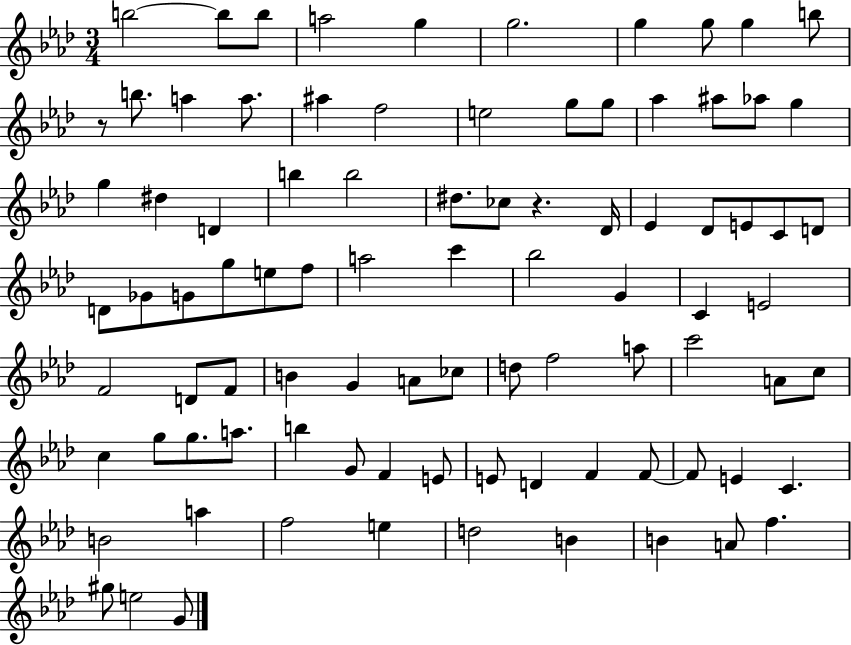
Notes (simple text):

B5/h B5/e B5/e A5/h G5/q G5/h. G5/q G5/e G5/q B5/e R/e B5/e. A5/q A5/e. A#5/q F5/h E5/h G5/e G5/e Ab5/q A#5/e Ab5/e G5/q G5/q D#5/q D4/q B5/q B5/h D#5/e. Cb5/e R/q. Db4/s Eb4/q Db4/e E4/e C4/e D4/e D4/e Gb4/e G4/e G5/e E5/e F5/e A5/h C6/q Bb5/h G4/q C4/q E4/h F4/h D4/e F4/e B4/q G4/q A4/e Cb5/e D5/e F5/h A5/e C6/h A4/e C5/e C5/q G5/e G5/e. A5/e. B5/q G4/e F4/q E4/e E4/e D4/q F4/q F4/e F4/e E4/q C4/q. B4/h A5/q F5/h E5/q D5/h B4/q B4/q A4/e F5/q. G#5/e E5/h G4/e